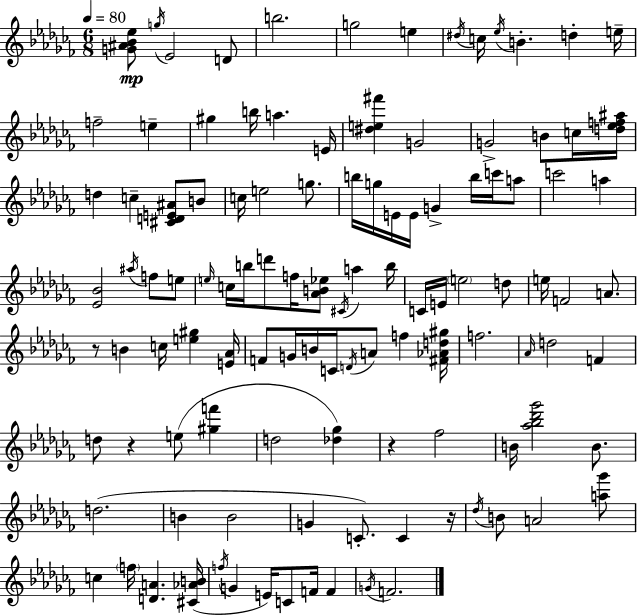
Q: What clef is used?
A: treble